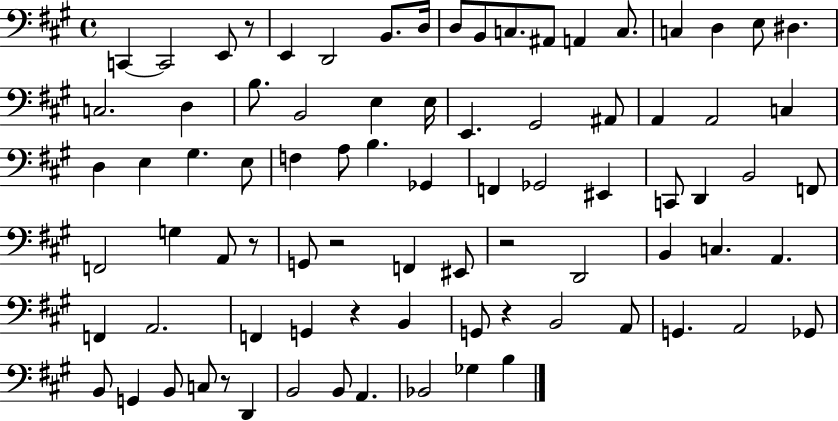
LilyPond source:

{
  \clef bass
  \time 4/4
  \defaultTimeSignature
  \key a \major
  c,4~ c,2 e,8 r8 | e,4 d,2 b,8. d16 | d8 b,8 c8. ais,8 a,4 c8. | c4 d4 e8 dis4. | \break c2. d4 | b8. b,2 e4 e16 | e,4. gis,2 ais,8 | a,4 a,2 c4 | \break d4 e4 gis4. e8 | f4 a8 b4. ges,4 | f,4 ges,2 eis,4 | c,8 d,4 b,2 f,8 | \break f,2 g4 a,8 r8 | g,8 r2 f,4 eis,8 | r2 d,2 | b,4 c4. a,4. | \break f,4 a,2. | f,4 g,4 r4 b,4 | g,8 r4 b,2 a,8 | g,4. a,2 ges,8 | \break b,8 g,4 b,8 c8 r8 d,4 | b,2 b,8 a,4. | bes,2 ges4 b4 | \bar "|."
}